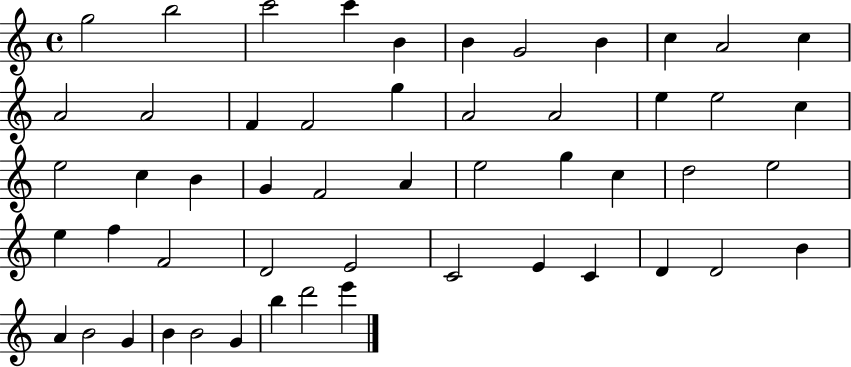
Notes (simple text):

G5/h B5/h C6/h C6/q B4/q B4/q G4/h B4/q C5/q A4/h C5/q A4/h A4/h F4/q F4/h G5/q A4/h A4/h E5/q E5/h C5/q E5/h C5/q B4/q G4/q F4/h A4/q E5/h G5/q C5/q D5/h E5/h E5/q F5/q F4/h D4/h E4/h C4/h E4/q C4/q D4/q D4/h B4/q A4/q B4/h G4/q B4/q B4/h G4/q B5/q D6/h E6/q